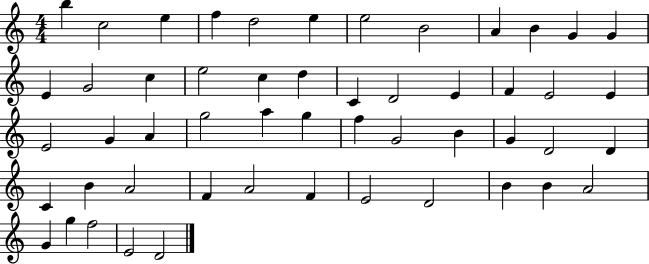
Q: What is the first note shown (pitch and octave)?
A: B5